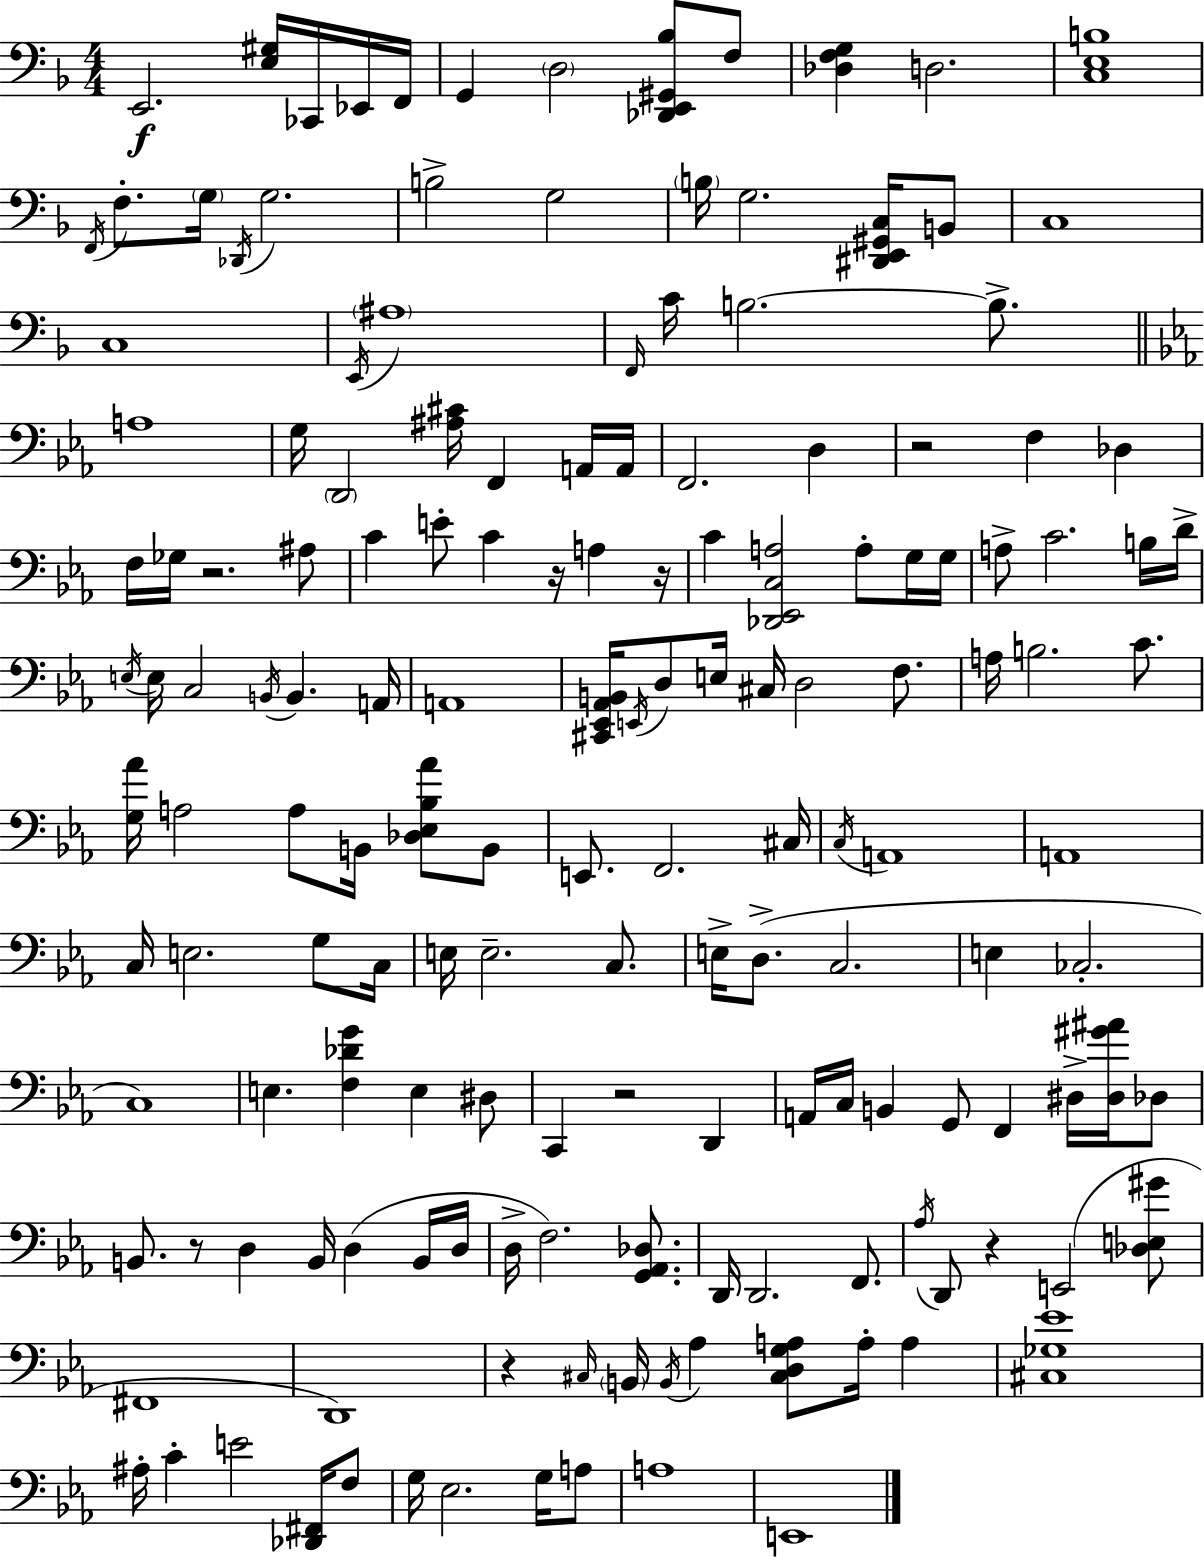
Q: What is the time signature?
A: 4/4